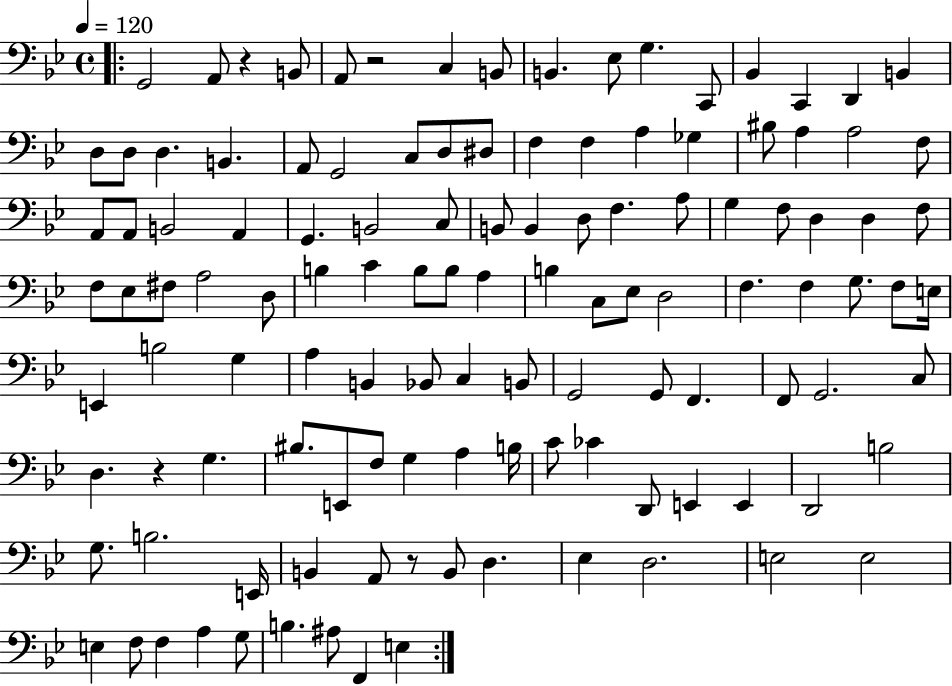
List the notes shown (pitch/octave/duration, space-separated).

G2/h A2/e R/q B2/e A2/e R/h C3/q B2/e B2/q. Eb3/e G3/q. C2/e Bb2/q C2/q D2/q B2/q D3/e D3/e D3/q. B2/q. A2/e G2/h C3/e D3/e D#3/e F3/q F3/q A3/q Gb3/q B#3/e A3/q A3/h F3/e A2/e A2/e B2/h A2/q G2/q. B2/h C3/e B2/e B2/q D3/e F3/q. A3/e G3/q F3/e D3/q D3/q F3/e F3/e Eb3/e F#3/e A3/h D3/e B3/q C4/q B3/e B3/e A3/q B3/q C3/e Eb3/e D3/h F3/q. F3/q G3/e. F3/e E3/s E2/q B3/h G3/q A3/q B2/q Bb2/e C3/q B2/e G2/h G2/e F2/q. F2/e G2/h. C3/e D3/q. R/q G3/q. B#3/e. E2/e F3/e G3/q A3/q B3/s C4/e Cb4/q D2/e E2/q E2/q D2/h B3/h G3/e. B3/h. E2/s B2/q A2/e R/e B2/e D3/q. Eb3/q D3/h. E3/h E3/h E3/q F3/e F3/q A3/q G3/e B3/q. A#3/e F2/q E3/q